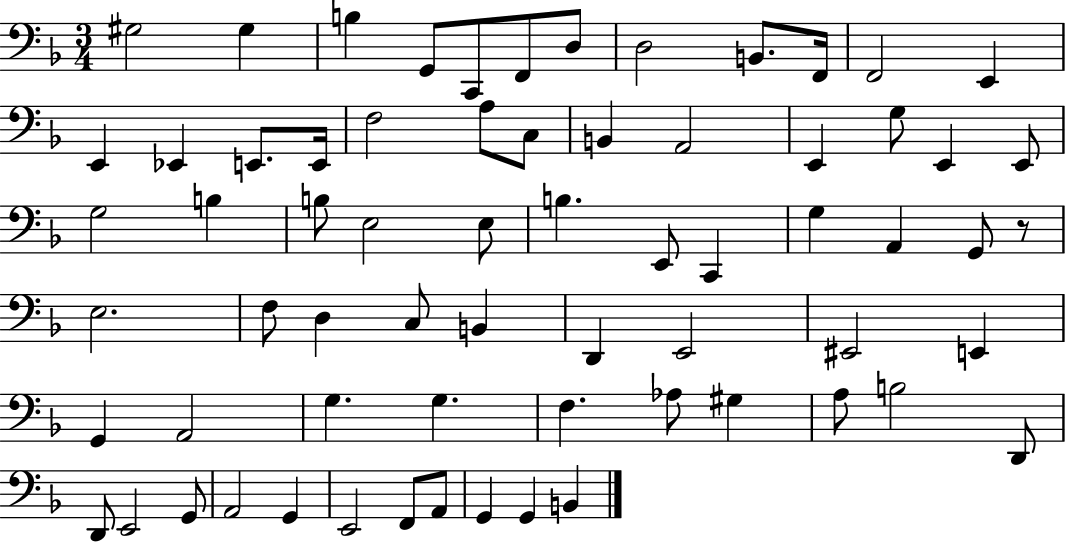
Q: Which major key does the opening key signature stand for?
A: F major